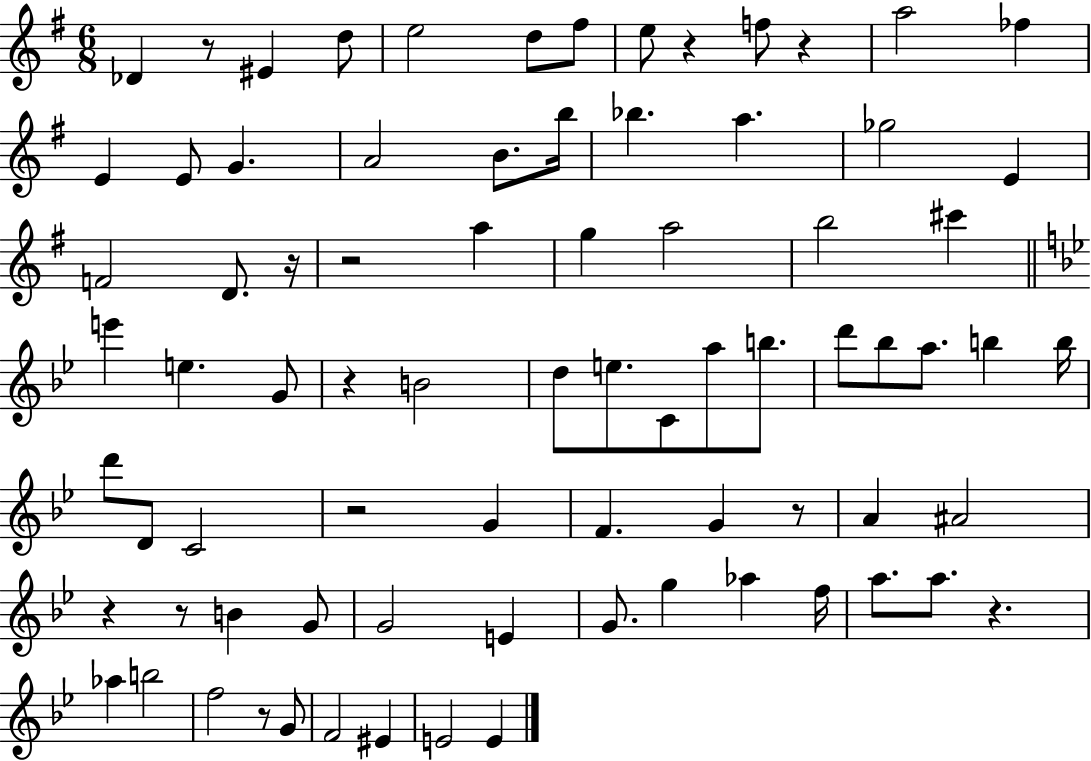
Db4/q R/e E#4/q D5/e E5/h D5/e F#5/e E5/e R/q F5/e R/q A5/h Fb5/q E4/q E4/e G4/q. A4/h B4/e. B5/s Bb5/q. A5/q. Gb5/h E4/q F4/h D4/e. R/s R/h A5/q G5/q A5/h B5/h C#6/q E6/q E5/q. G4/e R/q B4/h D5/e E5/e. C4/e A5/e B5/e. D6/e Bb5/e A5/e. B5/q B5/s D6/e D4/e C4/h R/h G4/q F4/q. G4/q R/e A4/q A#4/h R/q R/e B4/q G4/e G4/h E4/q G4/e. G5/q Ab5/q F5/s A5/e. A5/e. R/q. Ab5/q B5/h F5/h R/e G4/e F4/h E#4/q E4/h E4/q